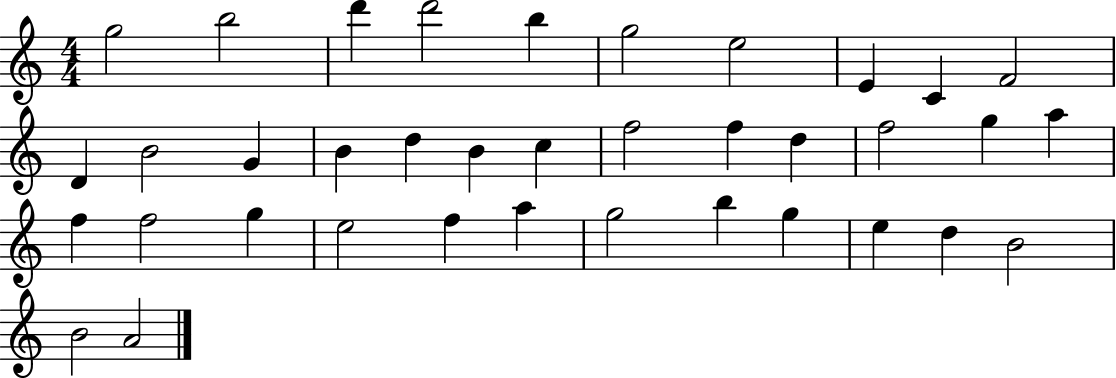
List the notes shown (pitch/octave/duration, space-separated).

G5/h B5/h D6/q D6/h B5/q G5/h E5/h E4/q C4/q F4/h D4/q B4/h G4/q B4/q D5/q B4/q C5/q F5/h F5/q D5/q F5/h G5/q A5/q F5/q F5/h G5/q E5/h F5/q A5/q G5/h B5/q G5/q E5/q D5/q B4/h B4/h A4/h